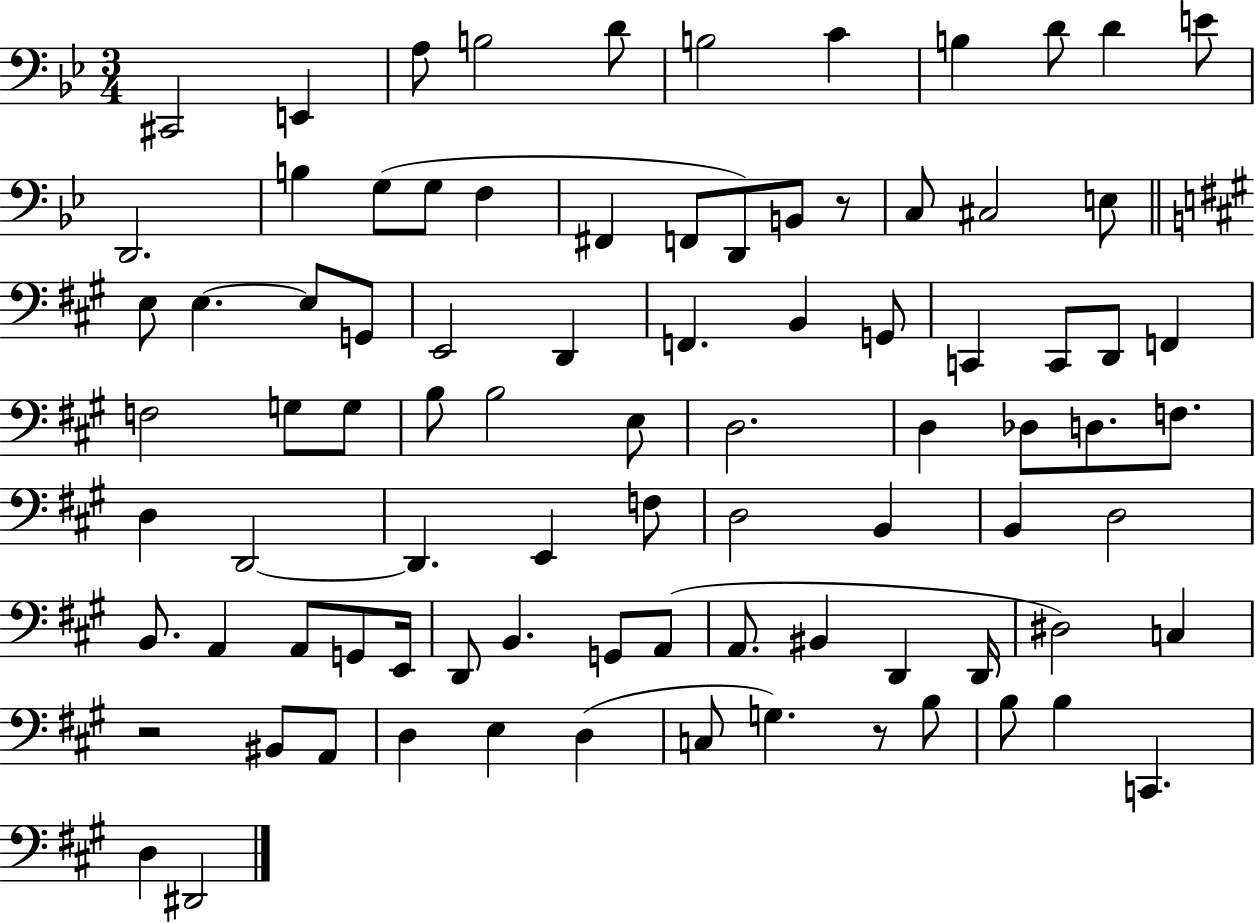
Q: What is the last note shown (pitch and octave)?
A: D#2